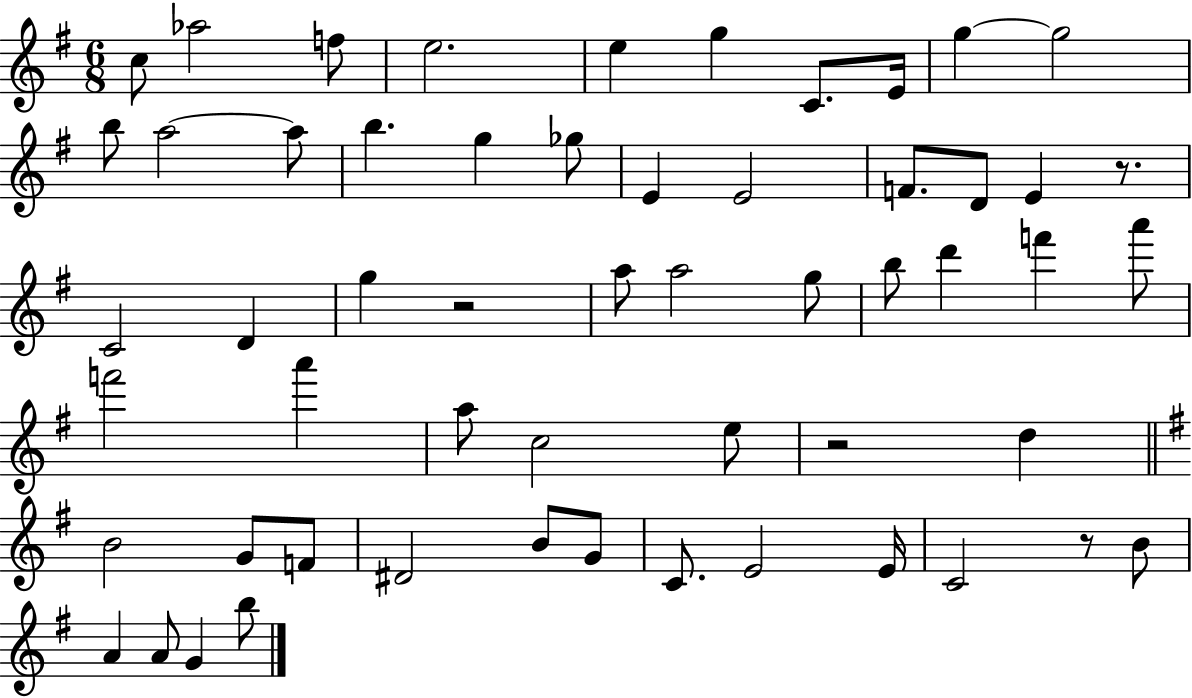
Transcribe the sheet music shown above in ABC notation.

X:1
T:
M:6/8
L:1/8
K:G
c _a4 =f | e6 | e2 g2 C3/2 E/2 | g2- g4 |
b a4- a | b3 g2 _g | E2 E4 | =F3/2 D E2 z3/2 |
C4 D2 | g2 z4 | a a4 g | b d'2 =f'2 a' |
=f'4 a'2 | a c4 e | z4 d2 ||
K:G
B4 G =F | ^D4 B G | C3/2 E4 E/2 | C4 z B |
A2 A G2 b |]